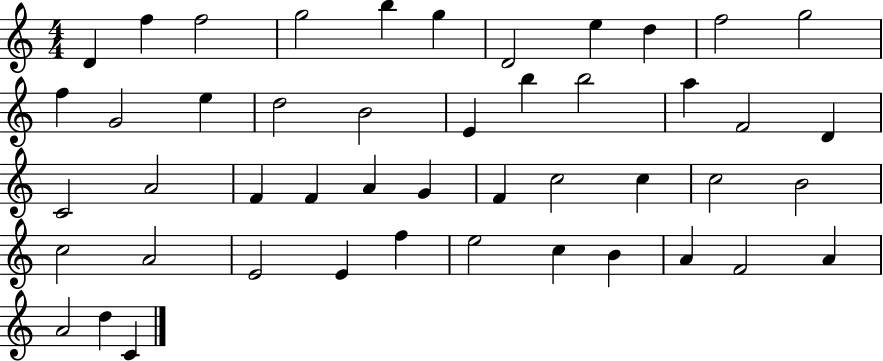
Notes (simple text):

D4/q F5/q F5/h G5/h B5/q G5/q D4/h E5/q D5/q F5/h G5/h F5/q G4/h E5/q D5/h B4/h E4/q B5/q B5/h A5/q F4/h D4/q C4/h A4/h F4/q F4/q A4/q G4/q F4/q C5/h C5/q C5/h B4/h C5/h A4/h E4/h E4/q F5/q E5/h C5/q B4/q A4/q F4/h A4/q A4/h D5/q C4/q